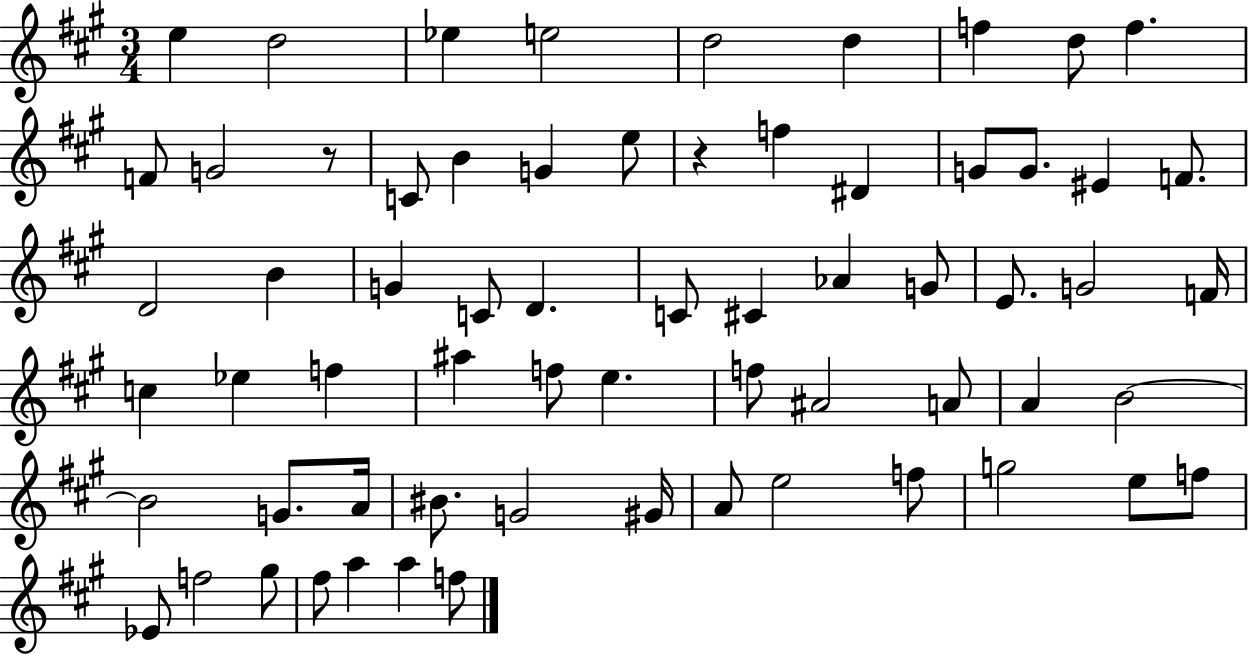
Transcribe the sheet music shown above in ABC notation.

X:1
T:
M:3/4
L:1/8
K:A
e2 d4 | _e2 =e4 | d4 d2 | =f2 d =f3 |
=F =G4 z | =C B2 =G2 e | z2 =f2 ^D2 | =G =G3/2 ^E2 =F3/2 |
D4 B2 | =G2 =C D3 | =C ^C2 _A2 =G | E3/2 =G4 =F/2 |
=c2 _e2 =f2 | ^a2 =f e3 | =f ^A4 =A | A2 B4- |
B4 =G3/2 A/2 | ^B3/2 =G4 ^G/2 | A e4 =f | =g4 e =f |
_E =f4 g | f a2 a2 =f |]